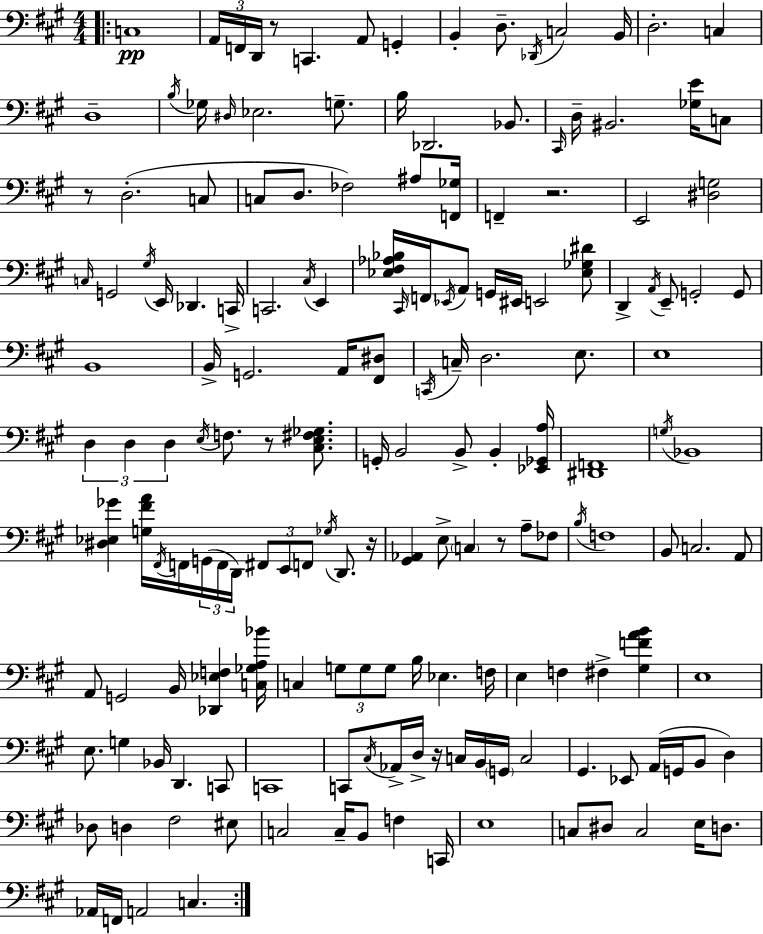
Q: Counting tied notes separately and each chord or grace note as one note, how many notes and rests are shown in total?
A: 170